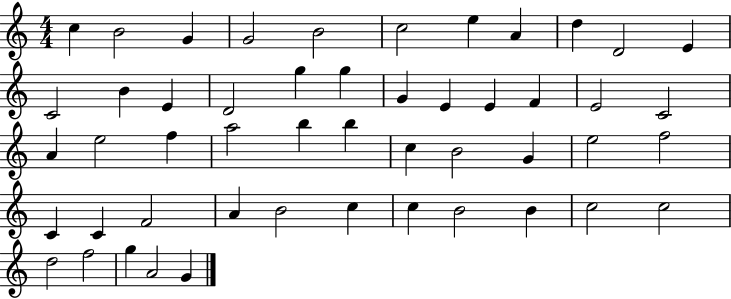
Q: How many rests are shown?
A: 0